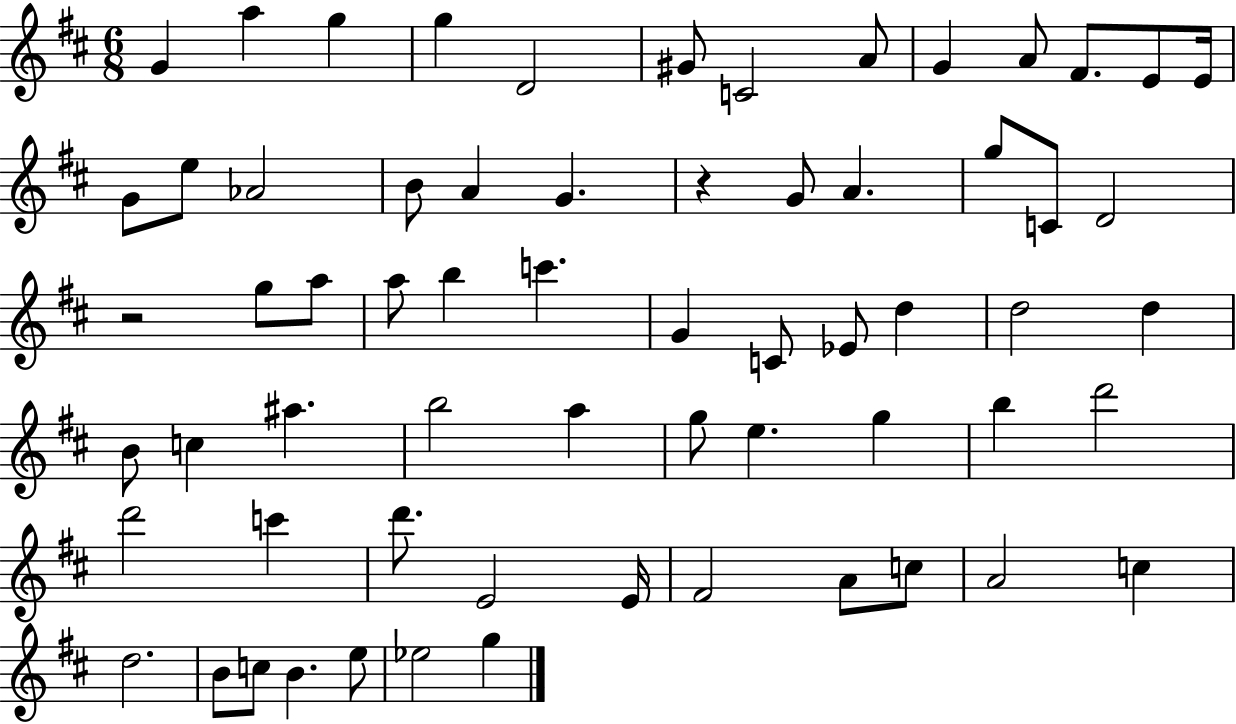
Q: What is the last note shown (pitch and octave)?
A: G5